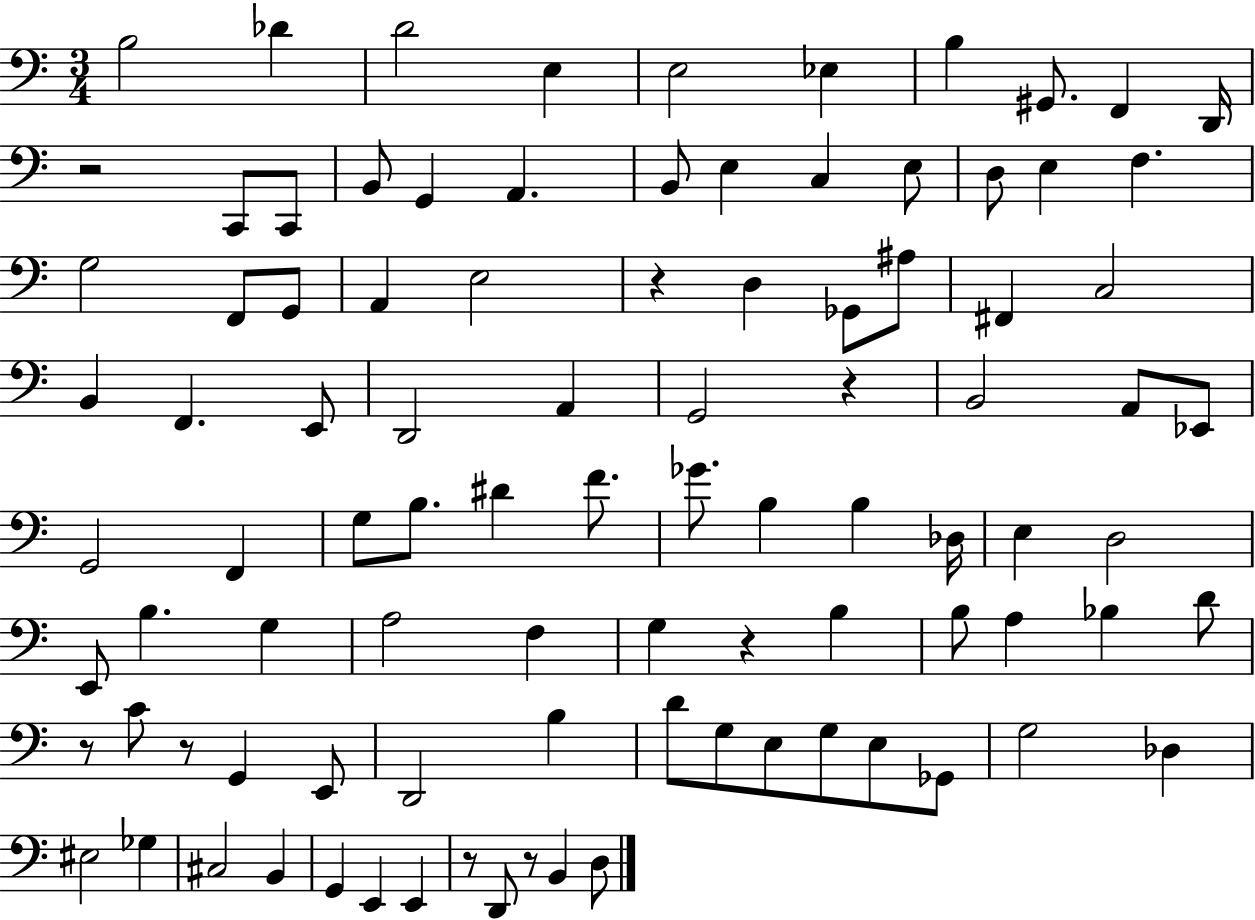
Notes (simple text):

B3/h Db4/q D4/h E3/q E3/h Eb3/q B3/q G#2/e. F2/q D2/s R/h C2/e C2/e B2/e G2/q A2/q. B2/e E3/q C3/q E3/e D3/e E3/q F3/q. G3/h F2/e G2/e A2/q E3/h R/q D3/q Gb2/e A#3/e F#2/q C3/h B2/q F2/q. E2/e D2/h A2/q G2/h R/q B2/h A2/e Eb2/e G2/h F2/q G3/e B3/e. D#4/q F4/e. Gb4/e. B3/q B3/q Db3/s E3/q D3/h E2/e B3/q. G3/q A3/h F3/q G3/q R/q B3/q B3/e A3/q Bb3/q D4/e R/e C4/e R/e G2/q E2/e D2/h B3/q D4/e G3/e E3/e G3/e E3/e Gb2/e G3/h Db3/q E#3/h Gb3/q C#3/h B2/q G2/q E2/q E2/q R/e D2/e R/e B2/q D3/e